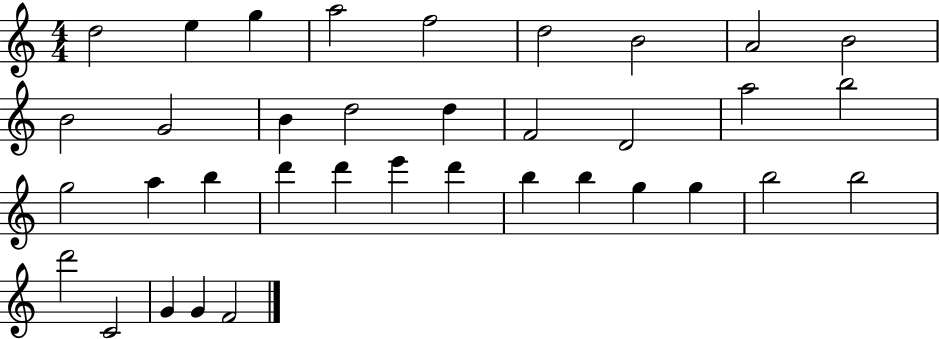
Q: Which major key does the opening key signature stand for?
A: C major